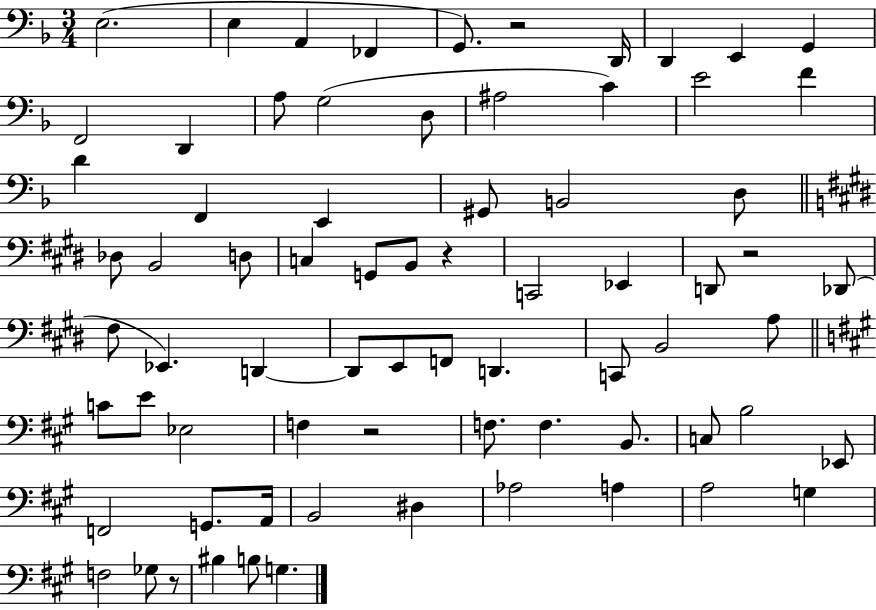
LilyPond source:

{
  \clef bass
  \numericTimeSignature
  \time 3/4
  \key f \major
  e2.( | e4 a,4 fes,4 | g,8.) r2 d,16 | d,4 e,4 g,4 | \break f,2 d,4 | a8 g2( d8 | ais2 c'4) | e'2 f'4 | \break d'4 f,4 e,4 | gis,8 b,2 d8 | \bar "||" \break \key e \major des8 b,2 d8 | c4 g,8 b,8 r4 | c,2 ees,4 | d,8 r2 des,8( | \break fis8 ees,4.) d,4~ | d,8 e,8 f,8 d,4. | c,8 b,2 a8 | \bar "||" \break \key a \major c'8 e'8 ees2 | f4 r2 | f8. f4. b,8. | c8 b2 ees,8 | \break f,2 g,8. a,16 | b,2 dis4 | aes2 a4 | a2 g4 | \break f2 ges8 r8 | bis4 b8 g4. | \bar "|."
}